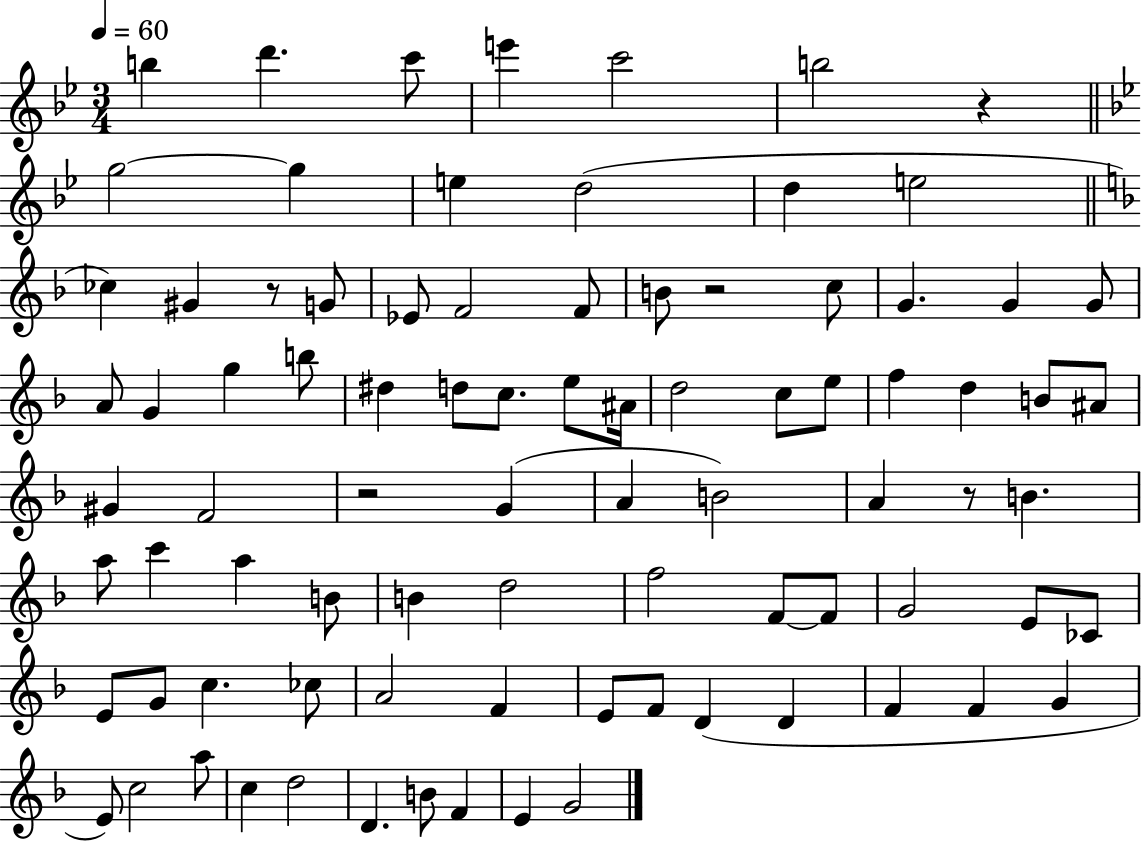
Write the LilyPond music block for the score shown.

{
  \clef treble
  \numericTimeSignature
  \time 3/4
  \key bes \major
  \tempo 4 = 60
  b''4 d'''4. c'''8 | e'''4 c'''2 | b''2 r4 | \bar "||" \break \key bes \major g''2~ g''4 | e''4 d''2( | d''4 e''2 | \bar "||" \break \key f \major ces''4) gis'4 r8 g'8 | ees'8 f'2 f'8 | b'8 r2 c''8 | g'4. g'4 g'8 | \break a'8 g'4 g''4 b''8 | dis''4 d''8 c''8. e''8 ais'16 | d''2 c''8 e''8 | f''4 d''4 b'8 ais'8 | \break gis'4 f'2 | r2 g'4( | a'4 b'2) | a'4 r8 b'4. | \break a''8 c'''4 a''4 b'8 | b'4 d''2 | f''2 f'8~ f'8 | g'2 e'8 ces'8 | \break e'8 g'8 c''4. ces''8 | a'2 f'4 | e'8 f'8 d'4( d'4 | f'4 f'4 g'4 | \break e'8) c''2 a''8 | c''4 d''2 | d'4. b'8 f'4 | e'4 g'2 | \break \bar "|."
}